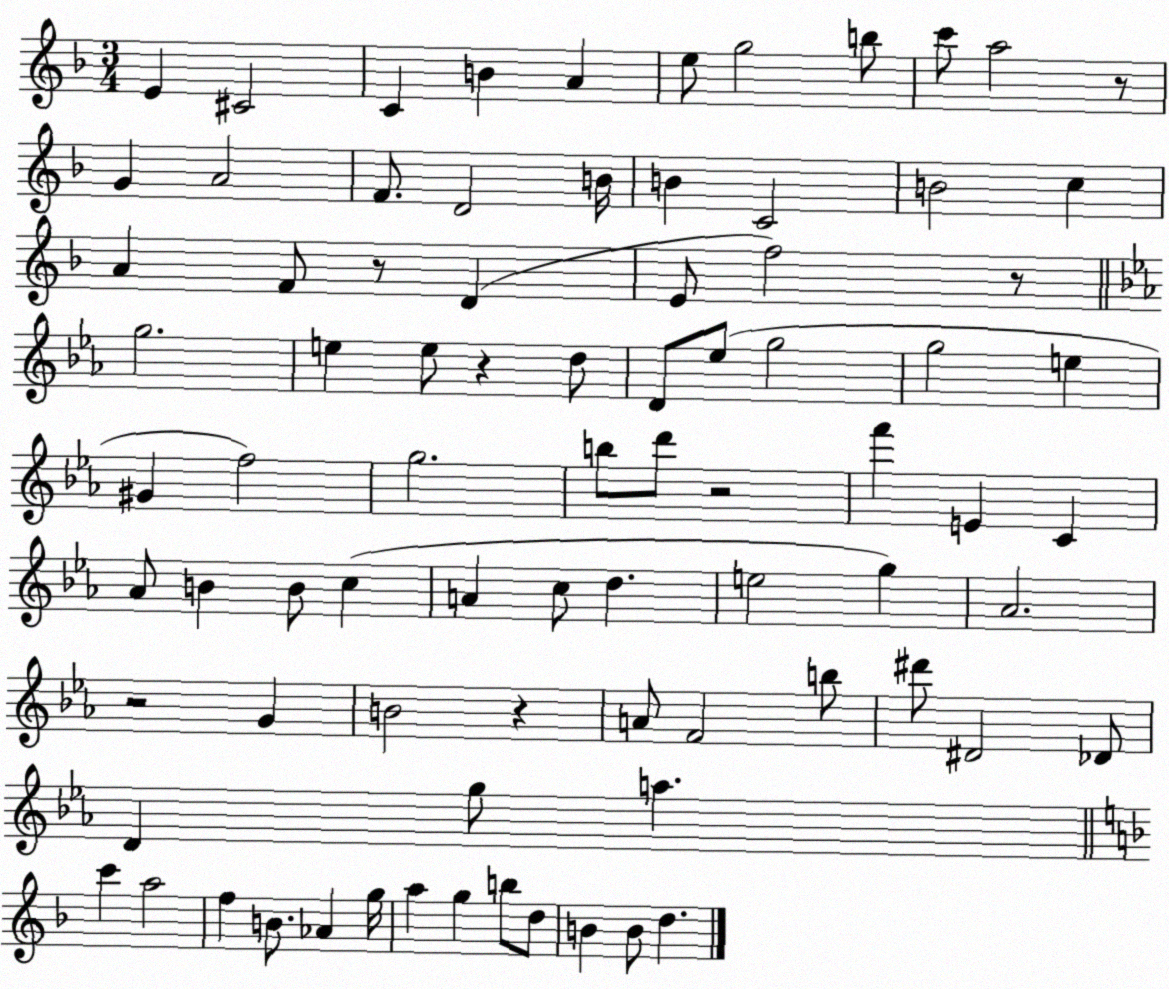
X:1
T:
M:3/4
L:1/8
K:F
E2 ^C4 | C2 =B2 A2 | e g4 =b | c' a4 z |
G2 A4 | F3/2 D4 =B/2 | =B2 C4 | =B4 c2 |
A2 F z (D2 | E f4) z ||
K:Eb
g6 | =e2 =e z2 d | D (e g4 | g4 =e2 |
^G2 f4) | g6 | =b d' z4 | f'2 =E2 C2 |
A =B2 =B (c2 | =A2 c d3 | =e4 g2) | A6 |
z4 G2 | =B4 z2 | =A F4 =b | ^d' ^D4 _D |
D2 g =a3 ||
K:F
c'2 a4 | f2 =B3/2 _A2 g/2 | a2 g2 =b d | =B2 =B d3 |]